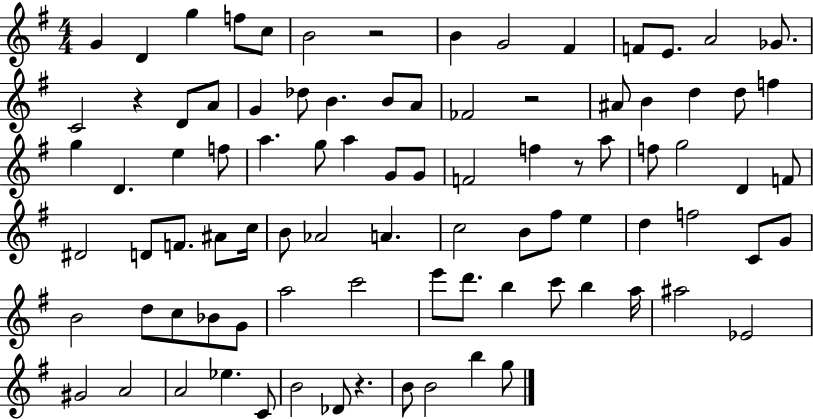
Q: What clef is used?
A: treble